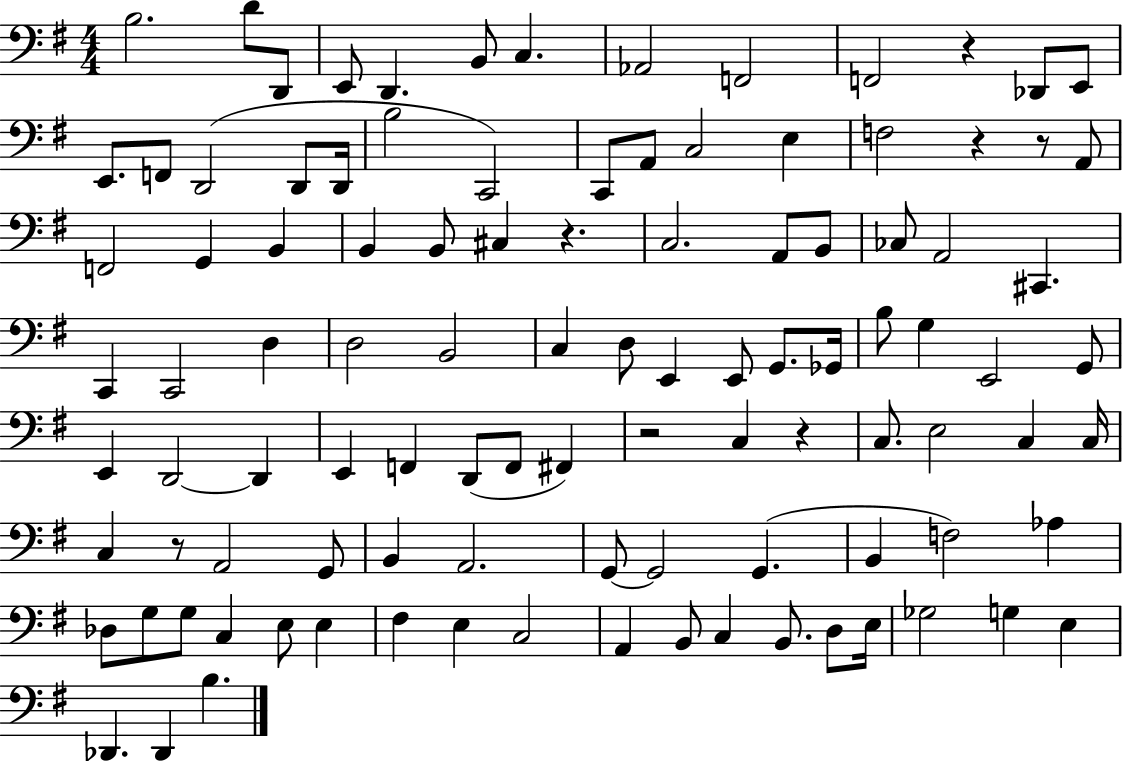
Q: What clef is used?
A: bass